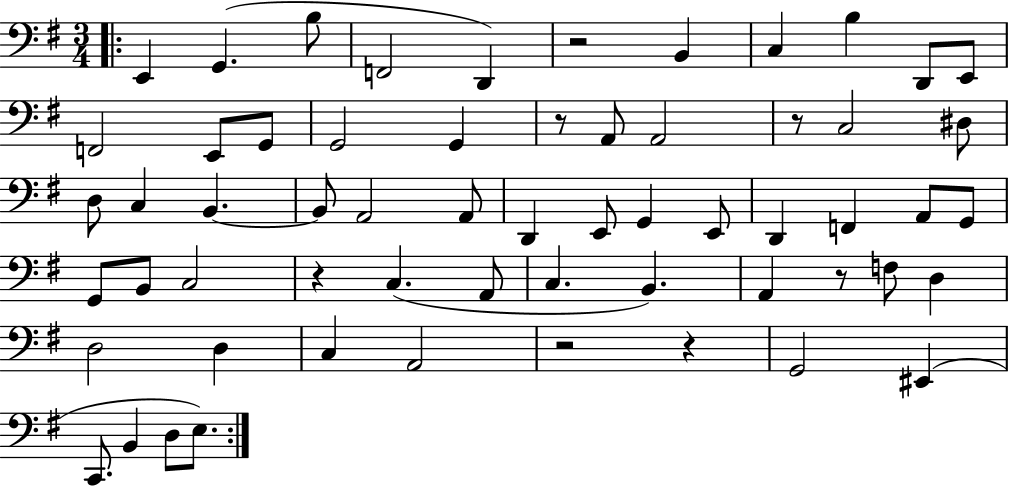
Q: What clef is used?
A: bass